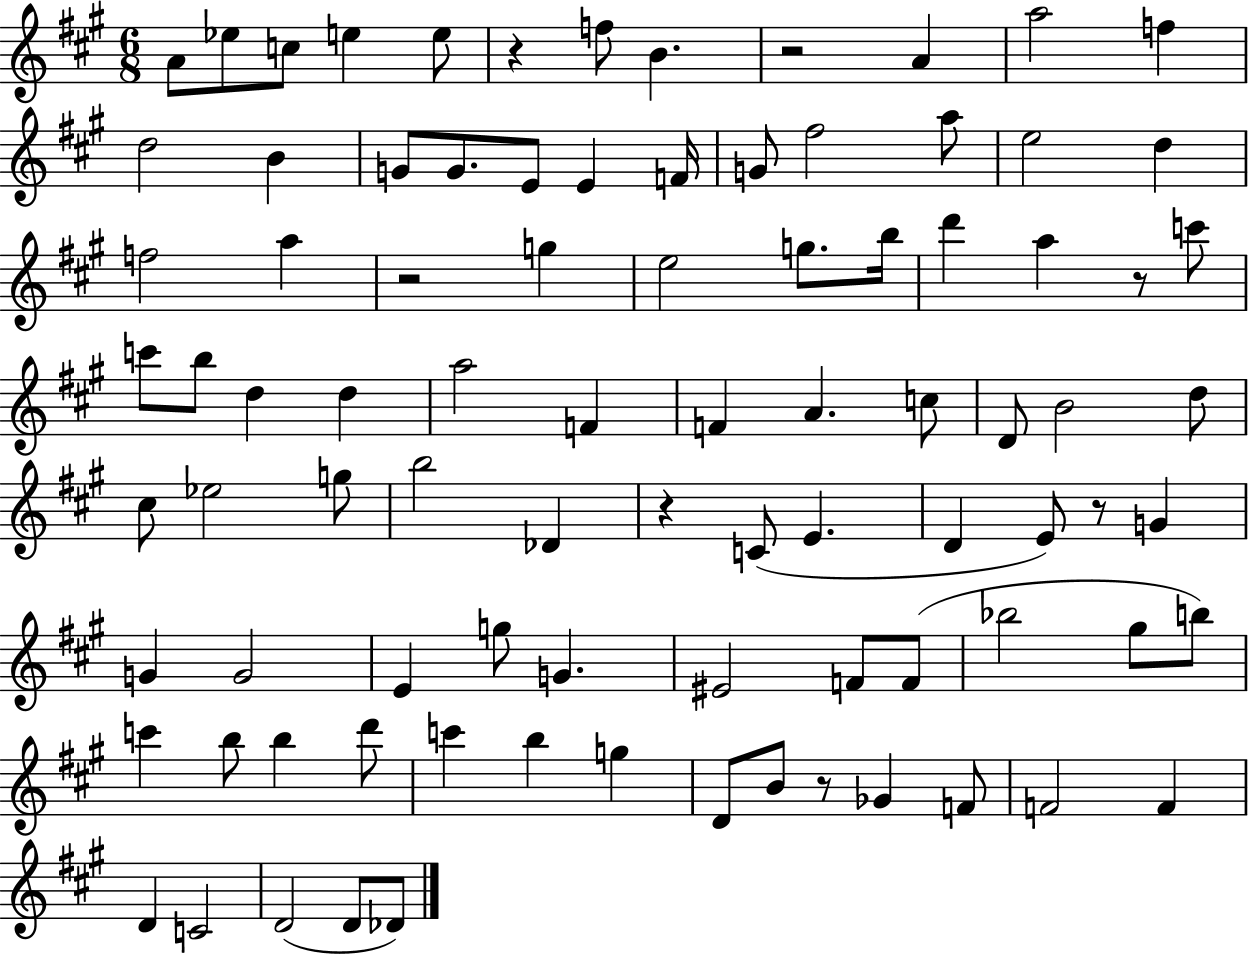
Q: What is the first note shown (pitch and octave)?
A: A4